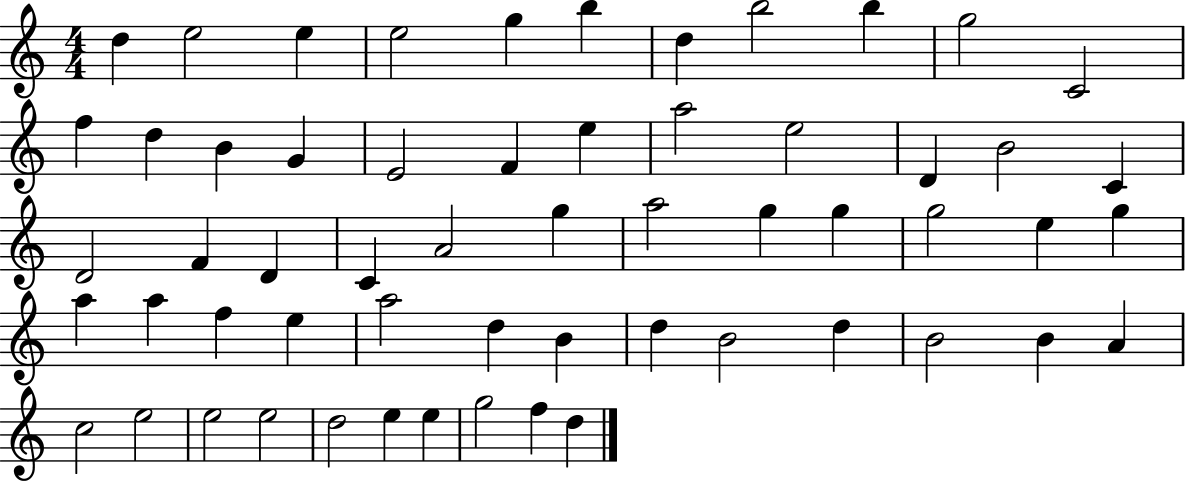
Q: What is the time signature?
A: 4/4